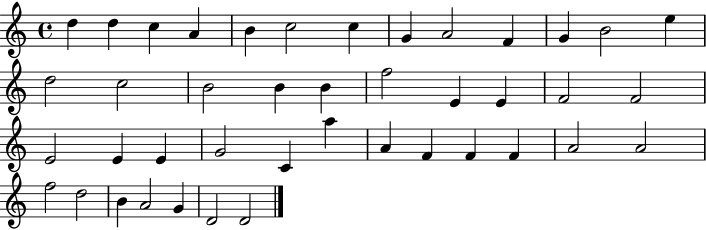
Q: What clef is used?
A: treble